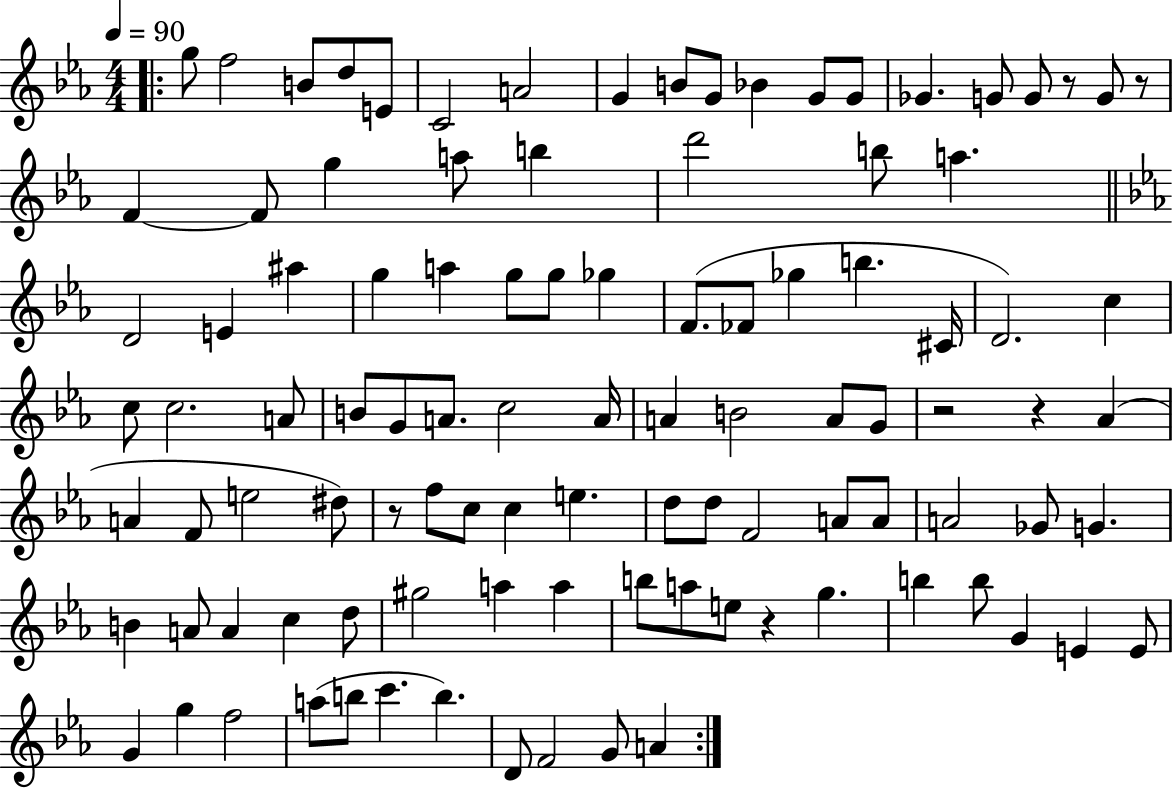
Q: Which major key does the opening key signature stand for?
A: Eb major